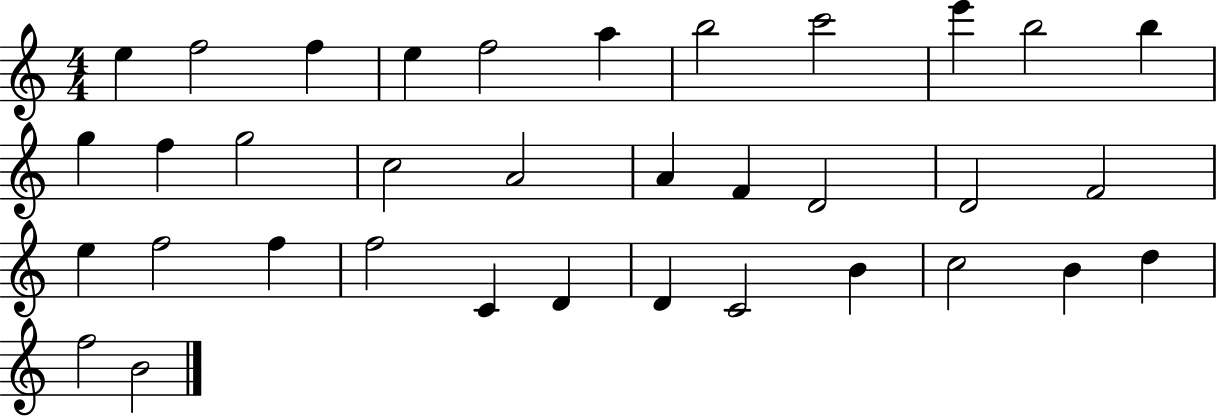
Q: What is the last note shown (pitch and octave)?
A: B4